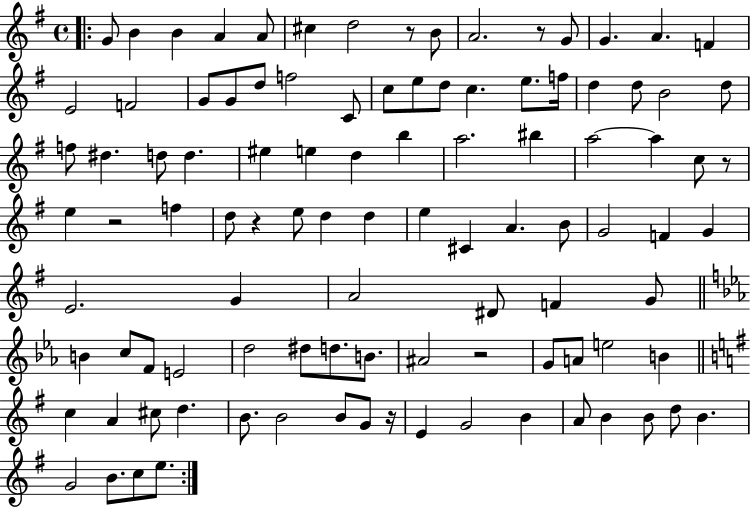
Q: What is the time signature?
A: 4/4